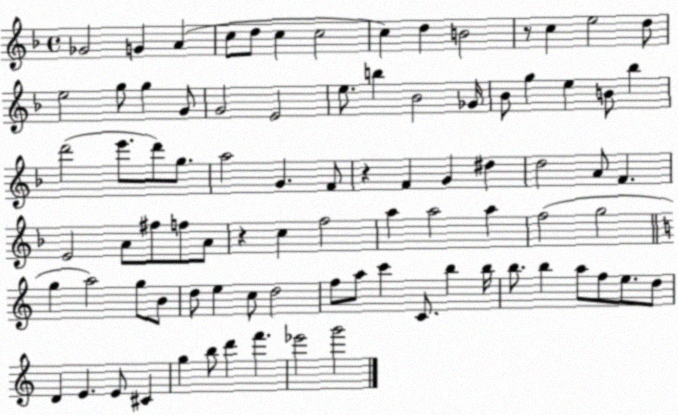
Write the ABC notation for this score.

X:1
T:
M:C
L:1/8
K:F
_G4 =G2 (A2 | c d c2 c4 | c2) d2 =B4 | z c2 e4 d |
e4 g g2 G | G4 E4 | e3/2 =b2 _B4 _G/2 | B g2 e2 =B _b2 |
(d'4 e'3/2 d') g3/2 | a4 G3 F | z2 F2 G2 ^d2 | d4 A F3 |
E4 A ^f =f A | z2 c2 f4 | a2 a4 a2 | (f4 g4 ||
K:C
g2 a4) g B | d e2 c d4 | f a c'2 C3/2 b2 b/2 | b3/2 b2 a f e3/2 d |
D2 E3 E ^C2 | g2 b d'2 f'3 | _e'4 g'4 |]